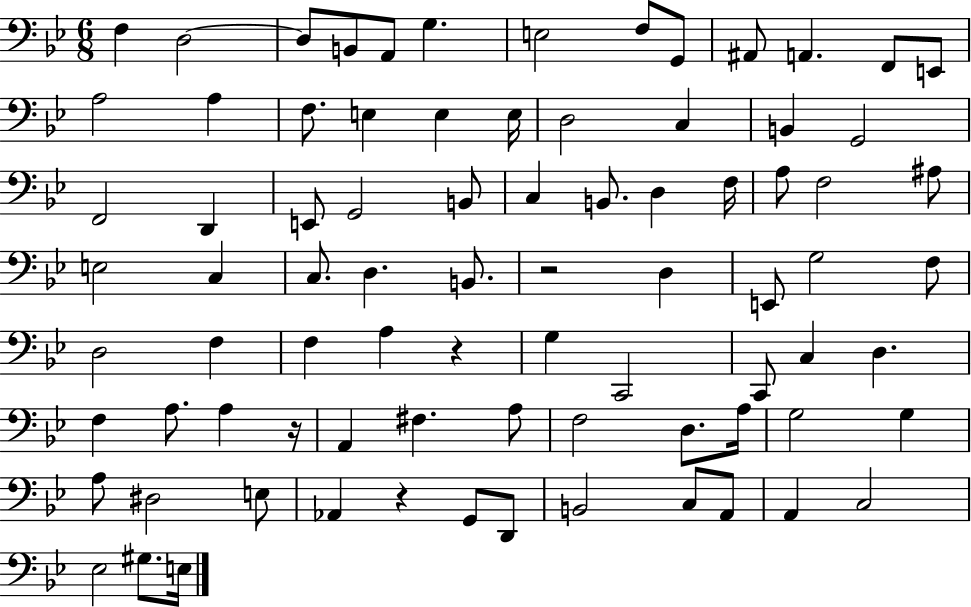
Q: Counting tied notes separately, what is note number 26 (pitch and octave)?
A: E2